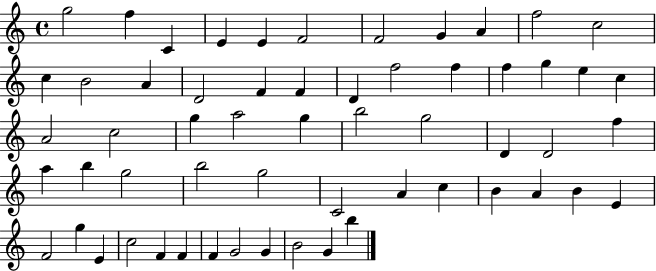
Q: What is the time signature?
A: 4/4